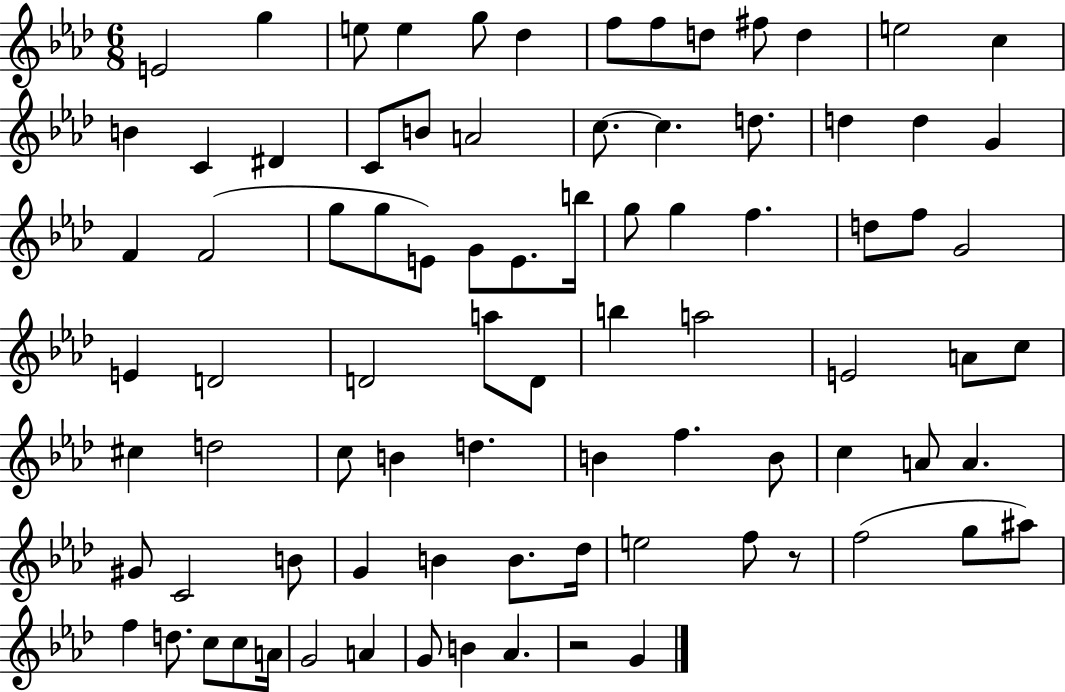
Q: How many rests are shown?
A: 2